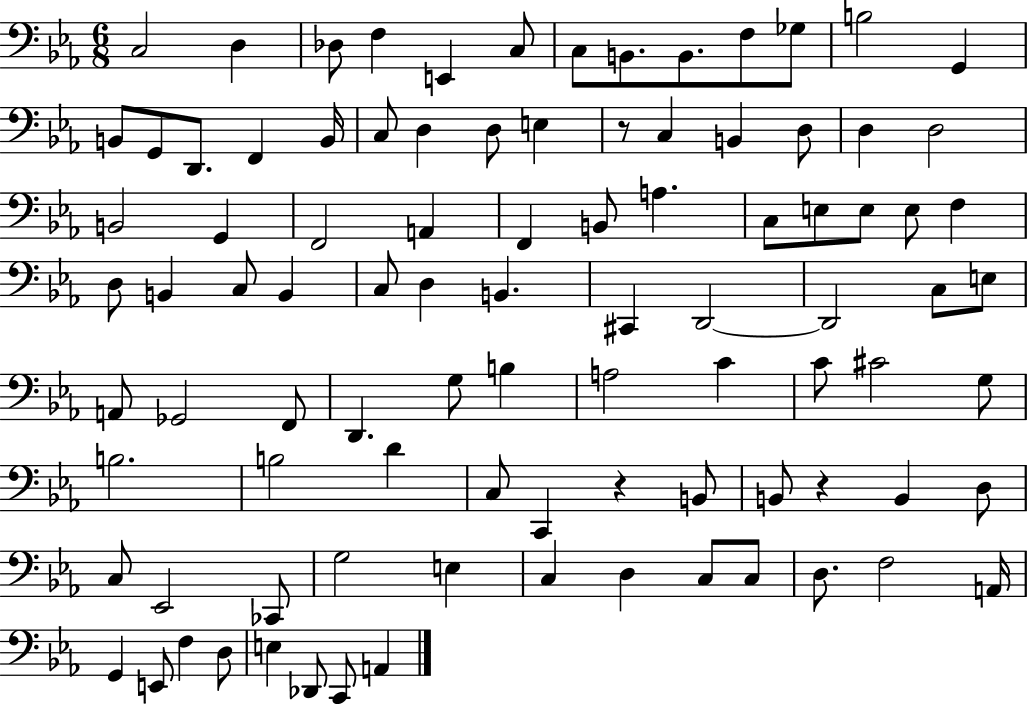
{
  \clef bass
  \numericTimeSignature
  \time 6/8
  \key ees \major
  c2 d4 | des8 f4 e,4 c8 | c8 b,8. b,8. f8 ges8 | b2 g,4 | \break b,8 g,8 d,8. f,4 b,16 | c8 d4 d8 e4 | r8 c4 b,4 d8 | d4 d2 | \break b,2 g,4 | f,2 a,4 | f,4 b,8 a4. | c8 e8 e8 e8 f4 | \break d8 b,4 c8 b,4 | c8 d4 b,4. | cis,4 d,2~ | d,2 c8 e8 | \break a,8 ges,2 f,8 | d,4. g8 b4 | a2 c'4 | c'8 cis'2 g8 | \break b2. | b2 d'4 | c8 c,4 r4 b,8 | b,8 r4 b,4 d8 | \break c8 ees,2 ces,8 | g2 e4 | c4 d4 c8 c8 | d8. f2 a,16 | \break g,4 e,8 f4 d8 | e4 des,8 c,8 a,4 | \bar "|."
}